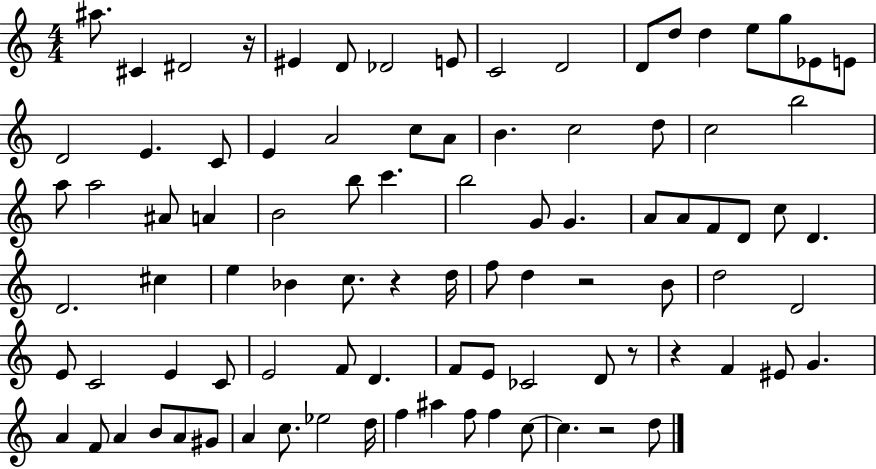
{
  \clef treble
  \numericTimeSignature
  \time 4/4
  \key c \major
  ais''8. cis'4 dis'2 r16 | eis'4 d'8 des'2 e'8 | c'2 d'2 | d'8 d''8 d''4 e''8 g''8 ees'8 e'8 | \break d'2 e'4. c'8 | e'4 a'2 c''8 a'8 | b'4. c''2 d''8 | c''2 b''2 | \break a''8 a''2 ais'8 a'4 | b'2 b''8 c'''4. | b''2 g'8 g'4. | a'8 a'8 f'8 d'8 c''8 d'4. | \break d'2. cis''4 | e''4 bes'4 c''8. r4 d''16 | f''8 d''4 r2 b'8 | d''2 d'2 | \break e'8 c'2 e'4 c'8 | e'2 f'8 d'4. | f'8 e'8 ces'2 d'8 r8 | r4 f'4 eis'8 g'4. | \break a'4 f'8 a'4 b'8 a'8 gis'8 | a'4 c''8. ees''2 d''16 | f''4 ais''4 f''8 f''4 c''8~ | c''4. r2 d''8 | \break \bar "|."
}